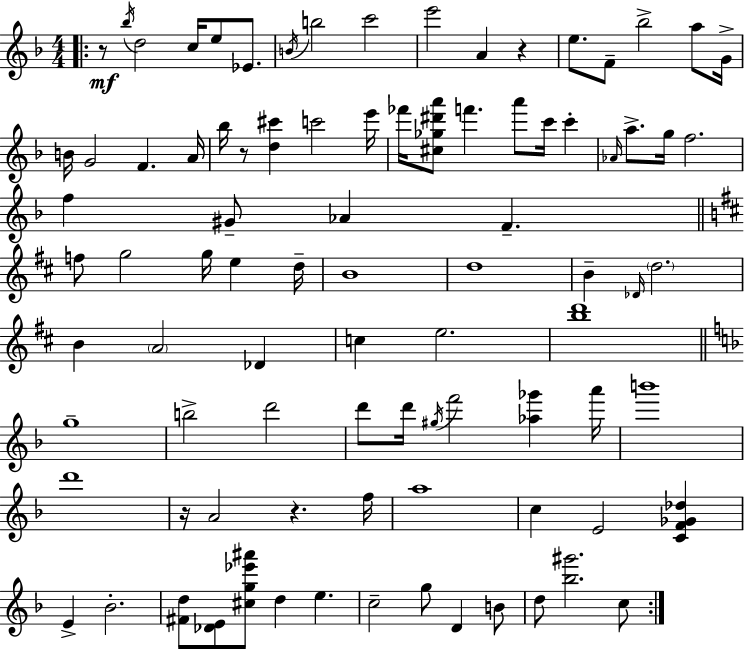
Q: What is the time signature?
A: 4/4